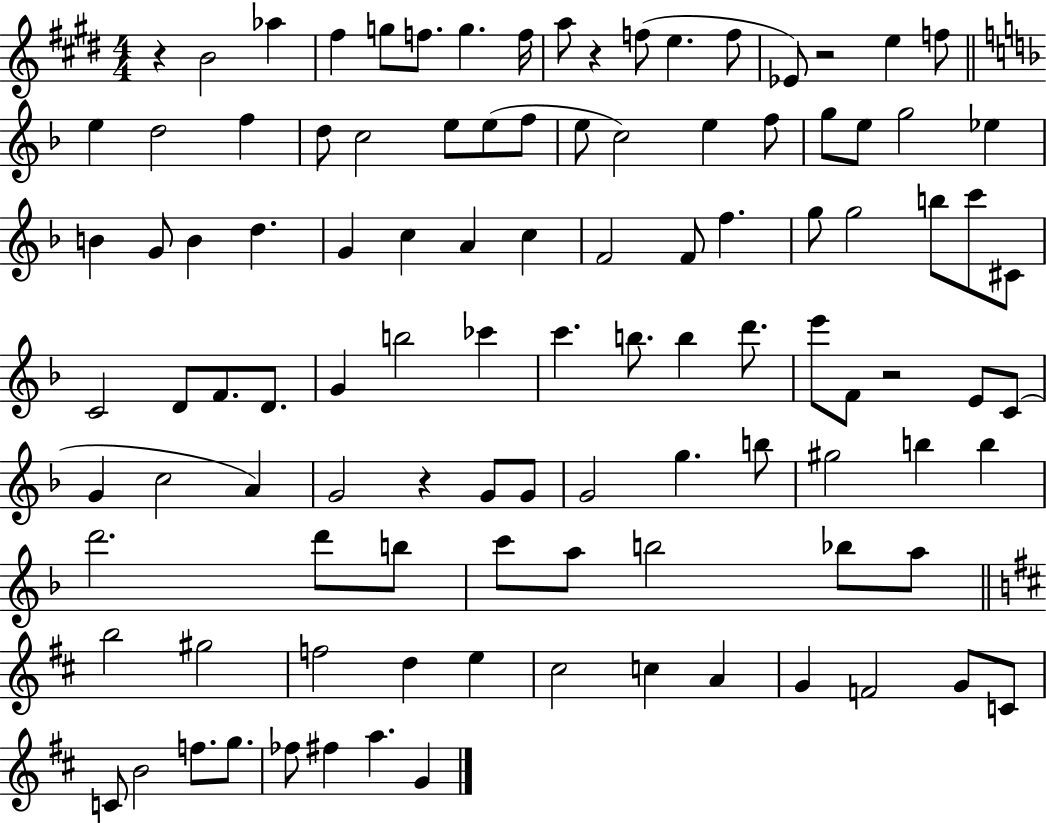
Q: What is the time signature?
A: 4/4